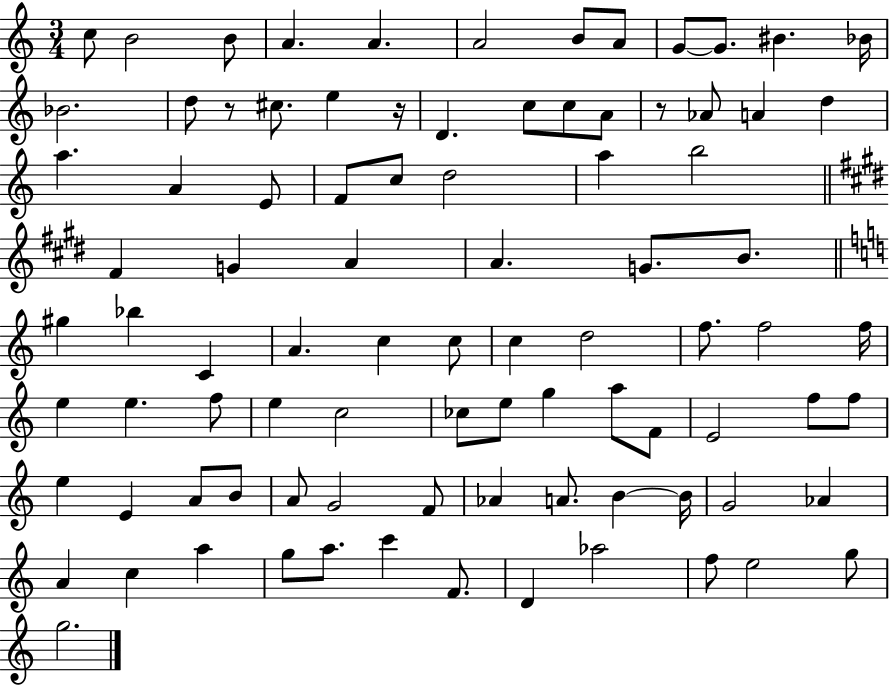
{
  \clef treble
  \numericTimeSignature
  \time 3/4
  \key c \major
  c''8 b'2 b'8 | a'4. a'4. | a'2 b'8 a'8 | g'8~ g'8. bis'4. bes'16 | \break bes'2. | d''8 r8 cis''8. e''4 r16 | d'4. c''8 c''8 a'8 | r8 aes'8 a'4 d''4 | \break a''4. a'4 e'8 | f'8 c''8 d''2 | a''4 b''2 | \bar "||" \break \key e \major fis'4 g'4 a'4 | a'4. g'8. b'8. | \bar "||" \break \key c \major gis''4 bes''4 c'4 | a'4. c''4 c''8 | c''4 d''2 | f''8. f''2 f''16 | \break e''4 e''4. f''8 | e''4 c''2 | ces''8 e''8 g''4 a''8 f'8 | e'2 f''8 f''8 | \break e''4 e'4 a'8 b'8 | a'8 g'2 f'8 | aes'4 a'8. b'4~ b'16 | g'2 aes'4 | \break a'4 c''4 a''4 | g''8 a''8. c'''4 f'8. | d'4 aes''2 | f''8 e''2 g''8 | \break g''2. | \bar "|."
}